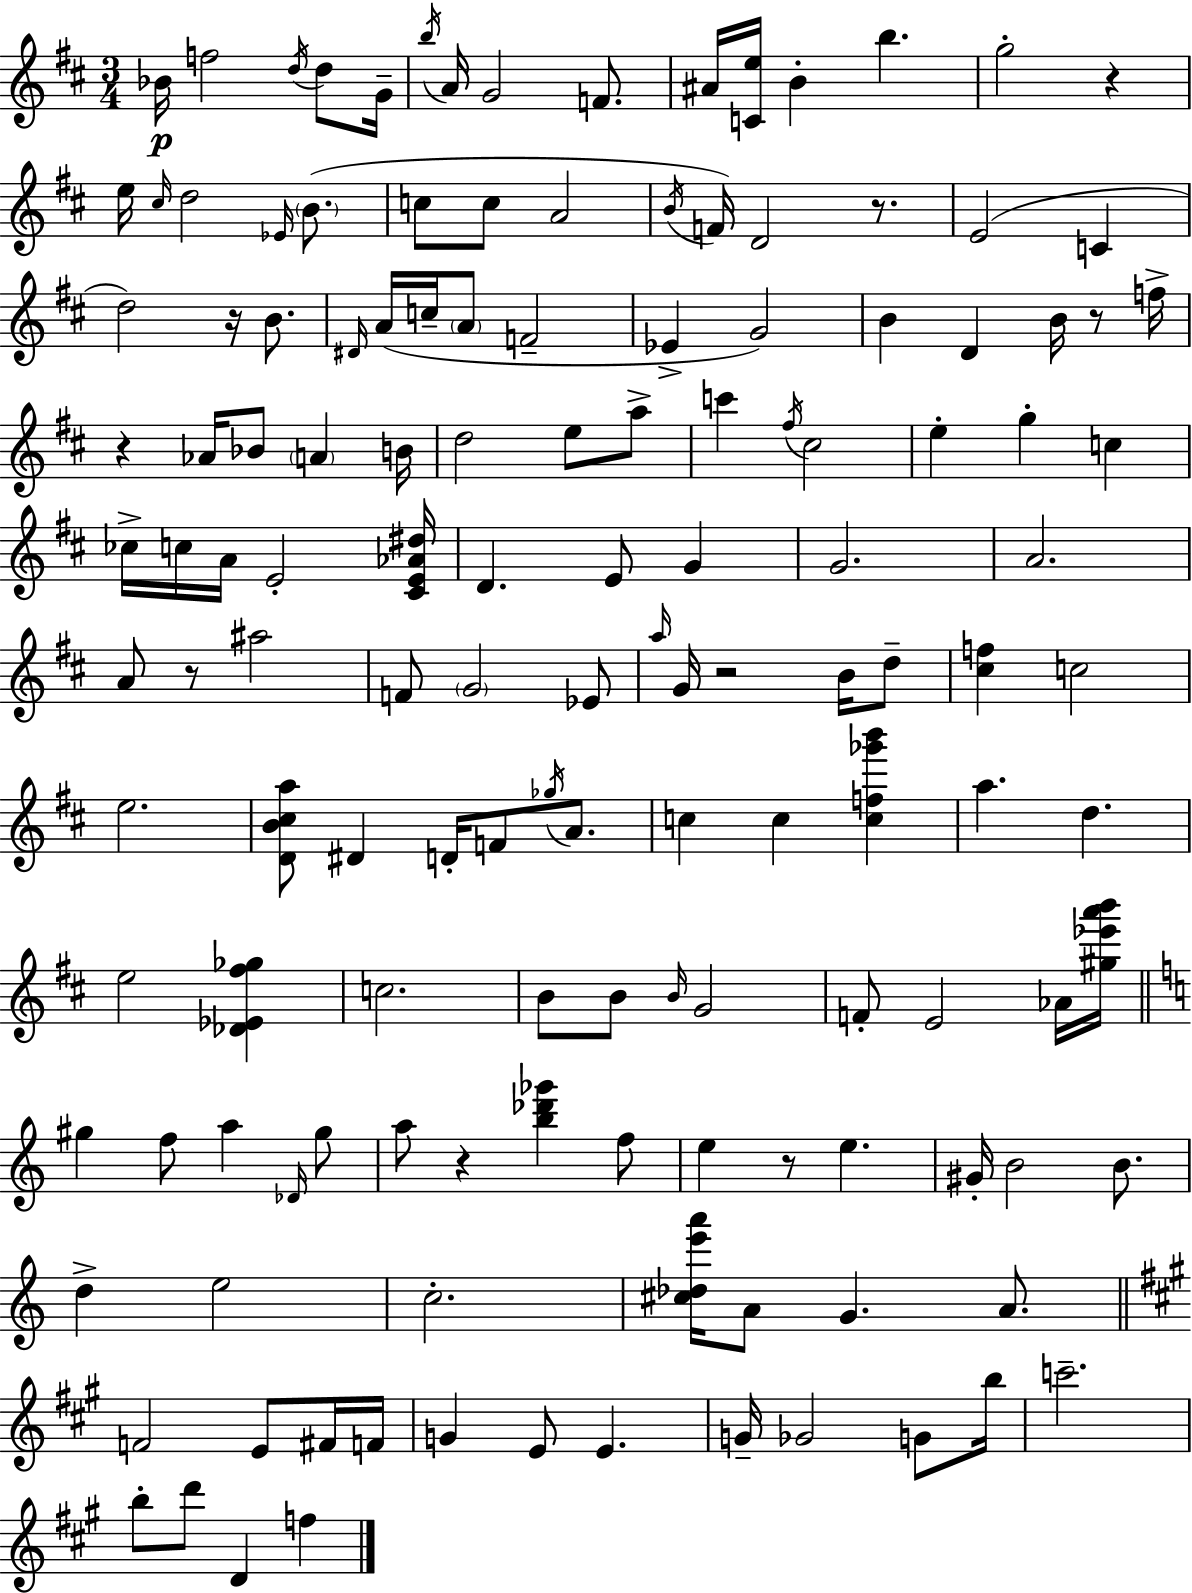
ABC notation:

X:1
T:
M:3/4
L:1/8
K:D
!p!_B/2 =f4 {/d/2} d !tenuto!G/2 | {/b/2} A/2 G4 =F3/2 | ^A/2 [=Ce]/2 .B2 b3 | .g4 z2 |
e/2 {c/2} d4 {_E/2} (B3/2 | =c =c A4 | {/B/2} =F/2) D4 z3/2 | (E4 =C2 |
d4) z/2 B3/2 | {^D/2} (A/2 !tenuto!=c/2 A !tenuto!=F4 | !accent!_E2 G4) | B2 D2 B/2 z !accent!=f/2 |
z2 _A/2 _B =A2 =B/2 | d4 e !accent!a | =c'2 {/f/2} ^c4 | .e2 .g2 =c2 |
!accent!_c/2 =c/2 A/2 .E4 [^CE_A^d]/2 | D3 E G2 | G6 | A6 |
A z ^a4 | =F G4 _E | {a/2} G/2 z4 B/2 !tenuto!d | [c=f]2 =c4 |
e6 | [DBca] ^D2 .=D/2 =F {/_g/2} A3/2 | =c2 =c2 [=c=f_g'b']2 | a3 d3 |
e4 [_D_Ef_g]2 | =c6 | B B {B/2} G4 | .=F E4 _A/2 [^g_e'=a'b']/2 ||
K:Am
^g2 f a2 {_D/2} ^g | a z2 [b_d'_g']2 f | e2 z e3 | .^G/2 B4 B3/2 |
!accent!d2 e4 | .c6 | [^c_de'a']/2 A G3 A3/2 ||
K:A
=F4 E ^F/2 =F/2 | =G2 E E3 | !tenuto!=G/2 _G4 =G b/2 | !tenuto!=c'6 |
.b d' D2 =f2 |]